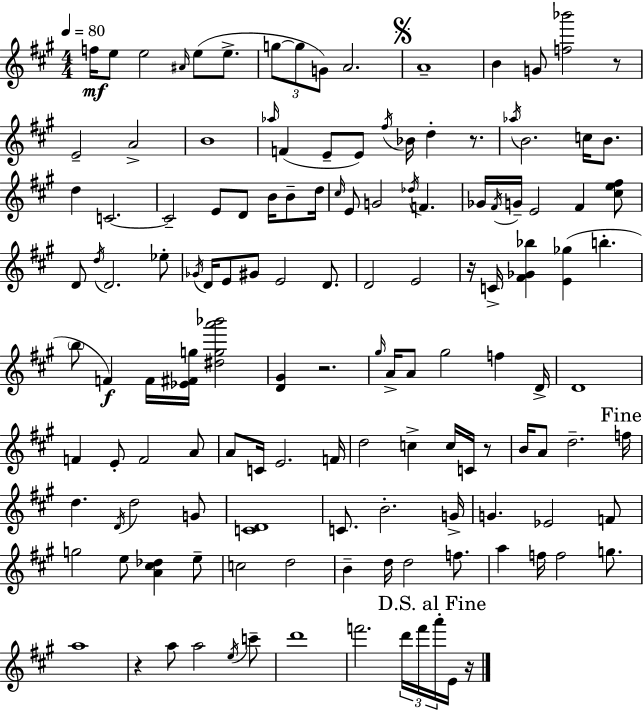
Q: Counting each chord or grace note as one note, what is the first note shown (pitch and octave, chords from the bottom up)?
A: F5